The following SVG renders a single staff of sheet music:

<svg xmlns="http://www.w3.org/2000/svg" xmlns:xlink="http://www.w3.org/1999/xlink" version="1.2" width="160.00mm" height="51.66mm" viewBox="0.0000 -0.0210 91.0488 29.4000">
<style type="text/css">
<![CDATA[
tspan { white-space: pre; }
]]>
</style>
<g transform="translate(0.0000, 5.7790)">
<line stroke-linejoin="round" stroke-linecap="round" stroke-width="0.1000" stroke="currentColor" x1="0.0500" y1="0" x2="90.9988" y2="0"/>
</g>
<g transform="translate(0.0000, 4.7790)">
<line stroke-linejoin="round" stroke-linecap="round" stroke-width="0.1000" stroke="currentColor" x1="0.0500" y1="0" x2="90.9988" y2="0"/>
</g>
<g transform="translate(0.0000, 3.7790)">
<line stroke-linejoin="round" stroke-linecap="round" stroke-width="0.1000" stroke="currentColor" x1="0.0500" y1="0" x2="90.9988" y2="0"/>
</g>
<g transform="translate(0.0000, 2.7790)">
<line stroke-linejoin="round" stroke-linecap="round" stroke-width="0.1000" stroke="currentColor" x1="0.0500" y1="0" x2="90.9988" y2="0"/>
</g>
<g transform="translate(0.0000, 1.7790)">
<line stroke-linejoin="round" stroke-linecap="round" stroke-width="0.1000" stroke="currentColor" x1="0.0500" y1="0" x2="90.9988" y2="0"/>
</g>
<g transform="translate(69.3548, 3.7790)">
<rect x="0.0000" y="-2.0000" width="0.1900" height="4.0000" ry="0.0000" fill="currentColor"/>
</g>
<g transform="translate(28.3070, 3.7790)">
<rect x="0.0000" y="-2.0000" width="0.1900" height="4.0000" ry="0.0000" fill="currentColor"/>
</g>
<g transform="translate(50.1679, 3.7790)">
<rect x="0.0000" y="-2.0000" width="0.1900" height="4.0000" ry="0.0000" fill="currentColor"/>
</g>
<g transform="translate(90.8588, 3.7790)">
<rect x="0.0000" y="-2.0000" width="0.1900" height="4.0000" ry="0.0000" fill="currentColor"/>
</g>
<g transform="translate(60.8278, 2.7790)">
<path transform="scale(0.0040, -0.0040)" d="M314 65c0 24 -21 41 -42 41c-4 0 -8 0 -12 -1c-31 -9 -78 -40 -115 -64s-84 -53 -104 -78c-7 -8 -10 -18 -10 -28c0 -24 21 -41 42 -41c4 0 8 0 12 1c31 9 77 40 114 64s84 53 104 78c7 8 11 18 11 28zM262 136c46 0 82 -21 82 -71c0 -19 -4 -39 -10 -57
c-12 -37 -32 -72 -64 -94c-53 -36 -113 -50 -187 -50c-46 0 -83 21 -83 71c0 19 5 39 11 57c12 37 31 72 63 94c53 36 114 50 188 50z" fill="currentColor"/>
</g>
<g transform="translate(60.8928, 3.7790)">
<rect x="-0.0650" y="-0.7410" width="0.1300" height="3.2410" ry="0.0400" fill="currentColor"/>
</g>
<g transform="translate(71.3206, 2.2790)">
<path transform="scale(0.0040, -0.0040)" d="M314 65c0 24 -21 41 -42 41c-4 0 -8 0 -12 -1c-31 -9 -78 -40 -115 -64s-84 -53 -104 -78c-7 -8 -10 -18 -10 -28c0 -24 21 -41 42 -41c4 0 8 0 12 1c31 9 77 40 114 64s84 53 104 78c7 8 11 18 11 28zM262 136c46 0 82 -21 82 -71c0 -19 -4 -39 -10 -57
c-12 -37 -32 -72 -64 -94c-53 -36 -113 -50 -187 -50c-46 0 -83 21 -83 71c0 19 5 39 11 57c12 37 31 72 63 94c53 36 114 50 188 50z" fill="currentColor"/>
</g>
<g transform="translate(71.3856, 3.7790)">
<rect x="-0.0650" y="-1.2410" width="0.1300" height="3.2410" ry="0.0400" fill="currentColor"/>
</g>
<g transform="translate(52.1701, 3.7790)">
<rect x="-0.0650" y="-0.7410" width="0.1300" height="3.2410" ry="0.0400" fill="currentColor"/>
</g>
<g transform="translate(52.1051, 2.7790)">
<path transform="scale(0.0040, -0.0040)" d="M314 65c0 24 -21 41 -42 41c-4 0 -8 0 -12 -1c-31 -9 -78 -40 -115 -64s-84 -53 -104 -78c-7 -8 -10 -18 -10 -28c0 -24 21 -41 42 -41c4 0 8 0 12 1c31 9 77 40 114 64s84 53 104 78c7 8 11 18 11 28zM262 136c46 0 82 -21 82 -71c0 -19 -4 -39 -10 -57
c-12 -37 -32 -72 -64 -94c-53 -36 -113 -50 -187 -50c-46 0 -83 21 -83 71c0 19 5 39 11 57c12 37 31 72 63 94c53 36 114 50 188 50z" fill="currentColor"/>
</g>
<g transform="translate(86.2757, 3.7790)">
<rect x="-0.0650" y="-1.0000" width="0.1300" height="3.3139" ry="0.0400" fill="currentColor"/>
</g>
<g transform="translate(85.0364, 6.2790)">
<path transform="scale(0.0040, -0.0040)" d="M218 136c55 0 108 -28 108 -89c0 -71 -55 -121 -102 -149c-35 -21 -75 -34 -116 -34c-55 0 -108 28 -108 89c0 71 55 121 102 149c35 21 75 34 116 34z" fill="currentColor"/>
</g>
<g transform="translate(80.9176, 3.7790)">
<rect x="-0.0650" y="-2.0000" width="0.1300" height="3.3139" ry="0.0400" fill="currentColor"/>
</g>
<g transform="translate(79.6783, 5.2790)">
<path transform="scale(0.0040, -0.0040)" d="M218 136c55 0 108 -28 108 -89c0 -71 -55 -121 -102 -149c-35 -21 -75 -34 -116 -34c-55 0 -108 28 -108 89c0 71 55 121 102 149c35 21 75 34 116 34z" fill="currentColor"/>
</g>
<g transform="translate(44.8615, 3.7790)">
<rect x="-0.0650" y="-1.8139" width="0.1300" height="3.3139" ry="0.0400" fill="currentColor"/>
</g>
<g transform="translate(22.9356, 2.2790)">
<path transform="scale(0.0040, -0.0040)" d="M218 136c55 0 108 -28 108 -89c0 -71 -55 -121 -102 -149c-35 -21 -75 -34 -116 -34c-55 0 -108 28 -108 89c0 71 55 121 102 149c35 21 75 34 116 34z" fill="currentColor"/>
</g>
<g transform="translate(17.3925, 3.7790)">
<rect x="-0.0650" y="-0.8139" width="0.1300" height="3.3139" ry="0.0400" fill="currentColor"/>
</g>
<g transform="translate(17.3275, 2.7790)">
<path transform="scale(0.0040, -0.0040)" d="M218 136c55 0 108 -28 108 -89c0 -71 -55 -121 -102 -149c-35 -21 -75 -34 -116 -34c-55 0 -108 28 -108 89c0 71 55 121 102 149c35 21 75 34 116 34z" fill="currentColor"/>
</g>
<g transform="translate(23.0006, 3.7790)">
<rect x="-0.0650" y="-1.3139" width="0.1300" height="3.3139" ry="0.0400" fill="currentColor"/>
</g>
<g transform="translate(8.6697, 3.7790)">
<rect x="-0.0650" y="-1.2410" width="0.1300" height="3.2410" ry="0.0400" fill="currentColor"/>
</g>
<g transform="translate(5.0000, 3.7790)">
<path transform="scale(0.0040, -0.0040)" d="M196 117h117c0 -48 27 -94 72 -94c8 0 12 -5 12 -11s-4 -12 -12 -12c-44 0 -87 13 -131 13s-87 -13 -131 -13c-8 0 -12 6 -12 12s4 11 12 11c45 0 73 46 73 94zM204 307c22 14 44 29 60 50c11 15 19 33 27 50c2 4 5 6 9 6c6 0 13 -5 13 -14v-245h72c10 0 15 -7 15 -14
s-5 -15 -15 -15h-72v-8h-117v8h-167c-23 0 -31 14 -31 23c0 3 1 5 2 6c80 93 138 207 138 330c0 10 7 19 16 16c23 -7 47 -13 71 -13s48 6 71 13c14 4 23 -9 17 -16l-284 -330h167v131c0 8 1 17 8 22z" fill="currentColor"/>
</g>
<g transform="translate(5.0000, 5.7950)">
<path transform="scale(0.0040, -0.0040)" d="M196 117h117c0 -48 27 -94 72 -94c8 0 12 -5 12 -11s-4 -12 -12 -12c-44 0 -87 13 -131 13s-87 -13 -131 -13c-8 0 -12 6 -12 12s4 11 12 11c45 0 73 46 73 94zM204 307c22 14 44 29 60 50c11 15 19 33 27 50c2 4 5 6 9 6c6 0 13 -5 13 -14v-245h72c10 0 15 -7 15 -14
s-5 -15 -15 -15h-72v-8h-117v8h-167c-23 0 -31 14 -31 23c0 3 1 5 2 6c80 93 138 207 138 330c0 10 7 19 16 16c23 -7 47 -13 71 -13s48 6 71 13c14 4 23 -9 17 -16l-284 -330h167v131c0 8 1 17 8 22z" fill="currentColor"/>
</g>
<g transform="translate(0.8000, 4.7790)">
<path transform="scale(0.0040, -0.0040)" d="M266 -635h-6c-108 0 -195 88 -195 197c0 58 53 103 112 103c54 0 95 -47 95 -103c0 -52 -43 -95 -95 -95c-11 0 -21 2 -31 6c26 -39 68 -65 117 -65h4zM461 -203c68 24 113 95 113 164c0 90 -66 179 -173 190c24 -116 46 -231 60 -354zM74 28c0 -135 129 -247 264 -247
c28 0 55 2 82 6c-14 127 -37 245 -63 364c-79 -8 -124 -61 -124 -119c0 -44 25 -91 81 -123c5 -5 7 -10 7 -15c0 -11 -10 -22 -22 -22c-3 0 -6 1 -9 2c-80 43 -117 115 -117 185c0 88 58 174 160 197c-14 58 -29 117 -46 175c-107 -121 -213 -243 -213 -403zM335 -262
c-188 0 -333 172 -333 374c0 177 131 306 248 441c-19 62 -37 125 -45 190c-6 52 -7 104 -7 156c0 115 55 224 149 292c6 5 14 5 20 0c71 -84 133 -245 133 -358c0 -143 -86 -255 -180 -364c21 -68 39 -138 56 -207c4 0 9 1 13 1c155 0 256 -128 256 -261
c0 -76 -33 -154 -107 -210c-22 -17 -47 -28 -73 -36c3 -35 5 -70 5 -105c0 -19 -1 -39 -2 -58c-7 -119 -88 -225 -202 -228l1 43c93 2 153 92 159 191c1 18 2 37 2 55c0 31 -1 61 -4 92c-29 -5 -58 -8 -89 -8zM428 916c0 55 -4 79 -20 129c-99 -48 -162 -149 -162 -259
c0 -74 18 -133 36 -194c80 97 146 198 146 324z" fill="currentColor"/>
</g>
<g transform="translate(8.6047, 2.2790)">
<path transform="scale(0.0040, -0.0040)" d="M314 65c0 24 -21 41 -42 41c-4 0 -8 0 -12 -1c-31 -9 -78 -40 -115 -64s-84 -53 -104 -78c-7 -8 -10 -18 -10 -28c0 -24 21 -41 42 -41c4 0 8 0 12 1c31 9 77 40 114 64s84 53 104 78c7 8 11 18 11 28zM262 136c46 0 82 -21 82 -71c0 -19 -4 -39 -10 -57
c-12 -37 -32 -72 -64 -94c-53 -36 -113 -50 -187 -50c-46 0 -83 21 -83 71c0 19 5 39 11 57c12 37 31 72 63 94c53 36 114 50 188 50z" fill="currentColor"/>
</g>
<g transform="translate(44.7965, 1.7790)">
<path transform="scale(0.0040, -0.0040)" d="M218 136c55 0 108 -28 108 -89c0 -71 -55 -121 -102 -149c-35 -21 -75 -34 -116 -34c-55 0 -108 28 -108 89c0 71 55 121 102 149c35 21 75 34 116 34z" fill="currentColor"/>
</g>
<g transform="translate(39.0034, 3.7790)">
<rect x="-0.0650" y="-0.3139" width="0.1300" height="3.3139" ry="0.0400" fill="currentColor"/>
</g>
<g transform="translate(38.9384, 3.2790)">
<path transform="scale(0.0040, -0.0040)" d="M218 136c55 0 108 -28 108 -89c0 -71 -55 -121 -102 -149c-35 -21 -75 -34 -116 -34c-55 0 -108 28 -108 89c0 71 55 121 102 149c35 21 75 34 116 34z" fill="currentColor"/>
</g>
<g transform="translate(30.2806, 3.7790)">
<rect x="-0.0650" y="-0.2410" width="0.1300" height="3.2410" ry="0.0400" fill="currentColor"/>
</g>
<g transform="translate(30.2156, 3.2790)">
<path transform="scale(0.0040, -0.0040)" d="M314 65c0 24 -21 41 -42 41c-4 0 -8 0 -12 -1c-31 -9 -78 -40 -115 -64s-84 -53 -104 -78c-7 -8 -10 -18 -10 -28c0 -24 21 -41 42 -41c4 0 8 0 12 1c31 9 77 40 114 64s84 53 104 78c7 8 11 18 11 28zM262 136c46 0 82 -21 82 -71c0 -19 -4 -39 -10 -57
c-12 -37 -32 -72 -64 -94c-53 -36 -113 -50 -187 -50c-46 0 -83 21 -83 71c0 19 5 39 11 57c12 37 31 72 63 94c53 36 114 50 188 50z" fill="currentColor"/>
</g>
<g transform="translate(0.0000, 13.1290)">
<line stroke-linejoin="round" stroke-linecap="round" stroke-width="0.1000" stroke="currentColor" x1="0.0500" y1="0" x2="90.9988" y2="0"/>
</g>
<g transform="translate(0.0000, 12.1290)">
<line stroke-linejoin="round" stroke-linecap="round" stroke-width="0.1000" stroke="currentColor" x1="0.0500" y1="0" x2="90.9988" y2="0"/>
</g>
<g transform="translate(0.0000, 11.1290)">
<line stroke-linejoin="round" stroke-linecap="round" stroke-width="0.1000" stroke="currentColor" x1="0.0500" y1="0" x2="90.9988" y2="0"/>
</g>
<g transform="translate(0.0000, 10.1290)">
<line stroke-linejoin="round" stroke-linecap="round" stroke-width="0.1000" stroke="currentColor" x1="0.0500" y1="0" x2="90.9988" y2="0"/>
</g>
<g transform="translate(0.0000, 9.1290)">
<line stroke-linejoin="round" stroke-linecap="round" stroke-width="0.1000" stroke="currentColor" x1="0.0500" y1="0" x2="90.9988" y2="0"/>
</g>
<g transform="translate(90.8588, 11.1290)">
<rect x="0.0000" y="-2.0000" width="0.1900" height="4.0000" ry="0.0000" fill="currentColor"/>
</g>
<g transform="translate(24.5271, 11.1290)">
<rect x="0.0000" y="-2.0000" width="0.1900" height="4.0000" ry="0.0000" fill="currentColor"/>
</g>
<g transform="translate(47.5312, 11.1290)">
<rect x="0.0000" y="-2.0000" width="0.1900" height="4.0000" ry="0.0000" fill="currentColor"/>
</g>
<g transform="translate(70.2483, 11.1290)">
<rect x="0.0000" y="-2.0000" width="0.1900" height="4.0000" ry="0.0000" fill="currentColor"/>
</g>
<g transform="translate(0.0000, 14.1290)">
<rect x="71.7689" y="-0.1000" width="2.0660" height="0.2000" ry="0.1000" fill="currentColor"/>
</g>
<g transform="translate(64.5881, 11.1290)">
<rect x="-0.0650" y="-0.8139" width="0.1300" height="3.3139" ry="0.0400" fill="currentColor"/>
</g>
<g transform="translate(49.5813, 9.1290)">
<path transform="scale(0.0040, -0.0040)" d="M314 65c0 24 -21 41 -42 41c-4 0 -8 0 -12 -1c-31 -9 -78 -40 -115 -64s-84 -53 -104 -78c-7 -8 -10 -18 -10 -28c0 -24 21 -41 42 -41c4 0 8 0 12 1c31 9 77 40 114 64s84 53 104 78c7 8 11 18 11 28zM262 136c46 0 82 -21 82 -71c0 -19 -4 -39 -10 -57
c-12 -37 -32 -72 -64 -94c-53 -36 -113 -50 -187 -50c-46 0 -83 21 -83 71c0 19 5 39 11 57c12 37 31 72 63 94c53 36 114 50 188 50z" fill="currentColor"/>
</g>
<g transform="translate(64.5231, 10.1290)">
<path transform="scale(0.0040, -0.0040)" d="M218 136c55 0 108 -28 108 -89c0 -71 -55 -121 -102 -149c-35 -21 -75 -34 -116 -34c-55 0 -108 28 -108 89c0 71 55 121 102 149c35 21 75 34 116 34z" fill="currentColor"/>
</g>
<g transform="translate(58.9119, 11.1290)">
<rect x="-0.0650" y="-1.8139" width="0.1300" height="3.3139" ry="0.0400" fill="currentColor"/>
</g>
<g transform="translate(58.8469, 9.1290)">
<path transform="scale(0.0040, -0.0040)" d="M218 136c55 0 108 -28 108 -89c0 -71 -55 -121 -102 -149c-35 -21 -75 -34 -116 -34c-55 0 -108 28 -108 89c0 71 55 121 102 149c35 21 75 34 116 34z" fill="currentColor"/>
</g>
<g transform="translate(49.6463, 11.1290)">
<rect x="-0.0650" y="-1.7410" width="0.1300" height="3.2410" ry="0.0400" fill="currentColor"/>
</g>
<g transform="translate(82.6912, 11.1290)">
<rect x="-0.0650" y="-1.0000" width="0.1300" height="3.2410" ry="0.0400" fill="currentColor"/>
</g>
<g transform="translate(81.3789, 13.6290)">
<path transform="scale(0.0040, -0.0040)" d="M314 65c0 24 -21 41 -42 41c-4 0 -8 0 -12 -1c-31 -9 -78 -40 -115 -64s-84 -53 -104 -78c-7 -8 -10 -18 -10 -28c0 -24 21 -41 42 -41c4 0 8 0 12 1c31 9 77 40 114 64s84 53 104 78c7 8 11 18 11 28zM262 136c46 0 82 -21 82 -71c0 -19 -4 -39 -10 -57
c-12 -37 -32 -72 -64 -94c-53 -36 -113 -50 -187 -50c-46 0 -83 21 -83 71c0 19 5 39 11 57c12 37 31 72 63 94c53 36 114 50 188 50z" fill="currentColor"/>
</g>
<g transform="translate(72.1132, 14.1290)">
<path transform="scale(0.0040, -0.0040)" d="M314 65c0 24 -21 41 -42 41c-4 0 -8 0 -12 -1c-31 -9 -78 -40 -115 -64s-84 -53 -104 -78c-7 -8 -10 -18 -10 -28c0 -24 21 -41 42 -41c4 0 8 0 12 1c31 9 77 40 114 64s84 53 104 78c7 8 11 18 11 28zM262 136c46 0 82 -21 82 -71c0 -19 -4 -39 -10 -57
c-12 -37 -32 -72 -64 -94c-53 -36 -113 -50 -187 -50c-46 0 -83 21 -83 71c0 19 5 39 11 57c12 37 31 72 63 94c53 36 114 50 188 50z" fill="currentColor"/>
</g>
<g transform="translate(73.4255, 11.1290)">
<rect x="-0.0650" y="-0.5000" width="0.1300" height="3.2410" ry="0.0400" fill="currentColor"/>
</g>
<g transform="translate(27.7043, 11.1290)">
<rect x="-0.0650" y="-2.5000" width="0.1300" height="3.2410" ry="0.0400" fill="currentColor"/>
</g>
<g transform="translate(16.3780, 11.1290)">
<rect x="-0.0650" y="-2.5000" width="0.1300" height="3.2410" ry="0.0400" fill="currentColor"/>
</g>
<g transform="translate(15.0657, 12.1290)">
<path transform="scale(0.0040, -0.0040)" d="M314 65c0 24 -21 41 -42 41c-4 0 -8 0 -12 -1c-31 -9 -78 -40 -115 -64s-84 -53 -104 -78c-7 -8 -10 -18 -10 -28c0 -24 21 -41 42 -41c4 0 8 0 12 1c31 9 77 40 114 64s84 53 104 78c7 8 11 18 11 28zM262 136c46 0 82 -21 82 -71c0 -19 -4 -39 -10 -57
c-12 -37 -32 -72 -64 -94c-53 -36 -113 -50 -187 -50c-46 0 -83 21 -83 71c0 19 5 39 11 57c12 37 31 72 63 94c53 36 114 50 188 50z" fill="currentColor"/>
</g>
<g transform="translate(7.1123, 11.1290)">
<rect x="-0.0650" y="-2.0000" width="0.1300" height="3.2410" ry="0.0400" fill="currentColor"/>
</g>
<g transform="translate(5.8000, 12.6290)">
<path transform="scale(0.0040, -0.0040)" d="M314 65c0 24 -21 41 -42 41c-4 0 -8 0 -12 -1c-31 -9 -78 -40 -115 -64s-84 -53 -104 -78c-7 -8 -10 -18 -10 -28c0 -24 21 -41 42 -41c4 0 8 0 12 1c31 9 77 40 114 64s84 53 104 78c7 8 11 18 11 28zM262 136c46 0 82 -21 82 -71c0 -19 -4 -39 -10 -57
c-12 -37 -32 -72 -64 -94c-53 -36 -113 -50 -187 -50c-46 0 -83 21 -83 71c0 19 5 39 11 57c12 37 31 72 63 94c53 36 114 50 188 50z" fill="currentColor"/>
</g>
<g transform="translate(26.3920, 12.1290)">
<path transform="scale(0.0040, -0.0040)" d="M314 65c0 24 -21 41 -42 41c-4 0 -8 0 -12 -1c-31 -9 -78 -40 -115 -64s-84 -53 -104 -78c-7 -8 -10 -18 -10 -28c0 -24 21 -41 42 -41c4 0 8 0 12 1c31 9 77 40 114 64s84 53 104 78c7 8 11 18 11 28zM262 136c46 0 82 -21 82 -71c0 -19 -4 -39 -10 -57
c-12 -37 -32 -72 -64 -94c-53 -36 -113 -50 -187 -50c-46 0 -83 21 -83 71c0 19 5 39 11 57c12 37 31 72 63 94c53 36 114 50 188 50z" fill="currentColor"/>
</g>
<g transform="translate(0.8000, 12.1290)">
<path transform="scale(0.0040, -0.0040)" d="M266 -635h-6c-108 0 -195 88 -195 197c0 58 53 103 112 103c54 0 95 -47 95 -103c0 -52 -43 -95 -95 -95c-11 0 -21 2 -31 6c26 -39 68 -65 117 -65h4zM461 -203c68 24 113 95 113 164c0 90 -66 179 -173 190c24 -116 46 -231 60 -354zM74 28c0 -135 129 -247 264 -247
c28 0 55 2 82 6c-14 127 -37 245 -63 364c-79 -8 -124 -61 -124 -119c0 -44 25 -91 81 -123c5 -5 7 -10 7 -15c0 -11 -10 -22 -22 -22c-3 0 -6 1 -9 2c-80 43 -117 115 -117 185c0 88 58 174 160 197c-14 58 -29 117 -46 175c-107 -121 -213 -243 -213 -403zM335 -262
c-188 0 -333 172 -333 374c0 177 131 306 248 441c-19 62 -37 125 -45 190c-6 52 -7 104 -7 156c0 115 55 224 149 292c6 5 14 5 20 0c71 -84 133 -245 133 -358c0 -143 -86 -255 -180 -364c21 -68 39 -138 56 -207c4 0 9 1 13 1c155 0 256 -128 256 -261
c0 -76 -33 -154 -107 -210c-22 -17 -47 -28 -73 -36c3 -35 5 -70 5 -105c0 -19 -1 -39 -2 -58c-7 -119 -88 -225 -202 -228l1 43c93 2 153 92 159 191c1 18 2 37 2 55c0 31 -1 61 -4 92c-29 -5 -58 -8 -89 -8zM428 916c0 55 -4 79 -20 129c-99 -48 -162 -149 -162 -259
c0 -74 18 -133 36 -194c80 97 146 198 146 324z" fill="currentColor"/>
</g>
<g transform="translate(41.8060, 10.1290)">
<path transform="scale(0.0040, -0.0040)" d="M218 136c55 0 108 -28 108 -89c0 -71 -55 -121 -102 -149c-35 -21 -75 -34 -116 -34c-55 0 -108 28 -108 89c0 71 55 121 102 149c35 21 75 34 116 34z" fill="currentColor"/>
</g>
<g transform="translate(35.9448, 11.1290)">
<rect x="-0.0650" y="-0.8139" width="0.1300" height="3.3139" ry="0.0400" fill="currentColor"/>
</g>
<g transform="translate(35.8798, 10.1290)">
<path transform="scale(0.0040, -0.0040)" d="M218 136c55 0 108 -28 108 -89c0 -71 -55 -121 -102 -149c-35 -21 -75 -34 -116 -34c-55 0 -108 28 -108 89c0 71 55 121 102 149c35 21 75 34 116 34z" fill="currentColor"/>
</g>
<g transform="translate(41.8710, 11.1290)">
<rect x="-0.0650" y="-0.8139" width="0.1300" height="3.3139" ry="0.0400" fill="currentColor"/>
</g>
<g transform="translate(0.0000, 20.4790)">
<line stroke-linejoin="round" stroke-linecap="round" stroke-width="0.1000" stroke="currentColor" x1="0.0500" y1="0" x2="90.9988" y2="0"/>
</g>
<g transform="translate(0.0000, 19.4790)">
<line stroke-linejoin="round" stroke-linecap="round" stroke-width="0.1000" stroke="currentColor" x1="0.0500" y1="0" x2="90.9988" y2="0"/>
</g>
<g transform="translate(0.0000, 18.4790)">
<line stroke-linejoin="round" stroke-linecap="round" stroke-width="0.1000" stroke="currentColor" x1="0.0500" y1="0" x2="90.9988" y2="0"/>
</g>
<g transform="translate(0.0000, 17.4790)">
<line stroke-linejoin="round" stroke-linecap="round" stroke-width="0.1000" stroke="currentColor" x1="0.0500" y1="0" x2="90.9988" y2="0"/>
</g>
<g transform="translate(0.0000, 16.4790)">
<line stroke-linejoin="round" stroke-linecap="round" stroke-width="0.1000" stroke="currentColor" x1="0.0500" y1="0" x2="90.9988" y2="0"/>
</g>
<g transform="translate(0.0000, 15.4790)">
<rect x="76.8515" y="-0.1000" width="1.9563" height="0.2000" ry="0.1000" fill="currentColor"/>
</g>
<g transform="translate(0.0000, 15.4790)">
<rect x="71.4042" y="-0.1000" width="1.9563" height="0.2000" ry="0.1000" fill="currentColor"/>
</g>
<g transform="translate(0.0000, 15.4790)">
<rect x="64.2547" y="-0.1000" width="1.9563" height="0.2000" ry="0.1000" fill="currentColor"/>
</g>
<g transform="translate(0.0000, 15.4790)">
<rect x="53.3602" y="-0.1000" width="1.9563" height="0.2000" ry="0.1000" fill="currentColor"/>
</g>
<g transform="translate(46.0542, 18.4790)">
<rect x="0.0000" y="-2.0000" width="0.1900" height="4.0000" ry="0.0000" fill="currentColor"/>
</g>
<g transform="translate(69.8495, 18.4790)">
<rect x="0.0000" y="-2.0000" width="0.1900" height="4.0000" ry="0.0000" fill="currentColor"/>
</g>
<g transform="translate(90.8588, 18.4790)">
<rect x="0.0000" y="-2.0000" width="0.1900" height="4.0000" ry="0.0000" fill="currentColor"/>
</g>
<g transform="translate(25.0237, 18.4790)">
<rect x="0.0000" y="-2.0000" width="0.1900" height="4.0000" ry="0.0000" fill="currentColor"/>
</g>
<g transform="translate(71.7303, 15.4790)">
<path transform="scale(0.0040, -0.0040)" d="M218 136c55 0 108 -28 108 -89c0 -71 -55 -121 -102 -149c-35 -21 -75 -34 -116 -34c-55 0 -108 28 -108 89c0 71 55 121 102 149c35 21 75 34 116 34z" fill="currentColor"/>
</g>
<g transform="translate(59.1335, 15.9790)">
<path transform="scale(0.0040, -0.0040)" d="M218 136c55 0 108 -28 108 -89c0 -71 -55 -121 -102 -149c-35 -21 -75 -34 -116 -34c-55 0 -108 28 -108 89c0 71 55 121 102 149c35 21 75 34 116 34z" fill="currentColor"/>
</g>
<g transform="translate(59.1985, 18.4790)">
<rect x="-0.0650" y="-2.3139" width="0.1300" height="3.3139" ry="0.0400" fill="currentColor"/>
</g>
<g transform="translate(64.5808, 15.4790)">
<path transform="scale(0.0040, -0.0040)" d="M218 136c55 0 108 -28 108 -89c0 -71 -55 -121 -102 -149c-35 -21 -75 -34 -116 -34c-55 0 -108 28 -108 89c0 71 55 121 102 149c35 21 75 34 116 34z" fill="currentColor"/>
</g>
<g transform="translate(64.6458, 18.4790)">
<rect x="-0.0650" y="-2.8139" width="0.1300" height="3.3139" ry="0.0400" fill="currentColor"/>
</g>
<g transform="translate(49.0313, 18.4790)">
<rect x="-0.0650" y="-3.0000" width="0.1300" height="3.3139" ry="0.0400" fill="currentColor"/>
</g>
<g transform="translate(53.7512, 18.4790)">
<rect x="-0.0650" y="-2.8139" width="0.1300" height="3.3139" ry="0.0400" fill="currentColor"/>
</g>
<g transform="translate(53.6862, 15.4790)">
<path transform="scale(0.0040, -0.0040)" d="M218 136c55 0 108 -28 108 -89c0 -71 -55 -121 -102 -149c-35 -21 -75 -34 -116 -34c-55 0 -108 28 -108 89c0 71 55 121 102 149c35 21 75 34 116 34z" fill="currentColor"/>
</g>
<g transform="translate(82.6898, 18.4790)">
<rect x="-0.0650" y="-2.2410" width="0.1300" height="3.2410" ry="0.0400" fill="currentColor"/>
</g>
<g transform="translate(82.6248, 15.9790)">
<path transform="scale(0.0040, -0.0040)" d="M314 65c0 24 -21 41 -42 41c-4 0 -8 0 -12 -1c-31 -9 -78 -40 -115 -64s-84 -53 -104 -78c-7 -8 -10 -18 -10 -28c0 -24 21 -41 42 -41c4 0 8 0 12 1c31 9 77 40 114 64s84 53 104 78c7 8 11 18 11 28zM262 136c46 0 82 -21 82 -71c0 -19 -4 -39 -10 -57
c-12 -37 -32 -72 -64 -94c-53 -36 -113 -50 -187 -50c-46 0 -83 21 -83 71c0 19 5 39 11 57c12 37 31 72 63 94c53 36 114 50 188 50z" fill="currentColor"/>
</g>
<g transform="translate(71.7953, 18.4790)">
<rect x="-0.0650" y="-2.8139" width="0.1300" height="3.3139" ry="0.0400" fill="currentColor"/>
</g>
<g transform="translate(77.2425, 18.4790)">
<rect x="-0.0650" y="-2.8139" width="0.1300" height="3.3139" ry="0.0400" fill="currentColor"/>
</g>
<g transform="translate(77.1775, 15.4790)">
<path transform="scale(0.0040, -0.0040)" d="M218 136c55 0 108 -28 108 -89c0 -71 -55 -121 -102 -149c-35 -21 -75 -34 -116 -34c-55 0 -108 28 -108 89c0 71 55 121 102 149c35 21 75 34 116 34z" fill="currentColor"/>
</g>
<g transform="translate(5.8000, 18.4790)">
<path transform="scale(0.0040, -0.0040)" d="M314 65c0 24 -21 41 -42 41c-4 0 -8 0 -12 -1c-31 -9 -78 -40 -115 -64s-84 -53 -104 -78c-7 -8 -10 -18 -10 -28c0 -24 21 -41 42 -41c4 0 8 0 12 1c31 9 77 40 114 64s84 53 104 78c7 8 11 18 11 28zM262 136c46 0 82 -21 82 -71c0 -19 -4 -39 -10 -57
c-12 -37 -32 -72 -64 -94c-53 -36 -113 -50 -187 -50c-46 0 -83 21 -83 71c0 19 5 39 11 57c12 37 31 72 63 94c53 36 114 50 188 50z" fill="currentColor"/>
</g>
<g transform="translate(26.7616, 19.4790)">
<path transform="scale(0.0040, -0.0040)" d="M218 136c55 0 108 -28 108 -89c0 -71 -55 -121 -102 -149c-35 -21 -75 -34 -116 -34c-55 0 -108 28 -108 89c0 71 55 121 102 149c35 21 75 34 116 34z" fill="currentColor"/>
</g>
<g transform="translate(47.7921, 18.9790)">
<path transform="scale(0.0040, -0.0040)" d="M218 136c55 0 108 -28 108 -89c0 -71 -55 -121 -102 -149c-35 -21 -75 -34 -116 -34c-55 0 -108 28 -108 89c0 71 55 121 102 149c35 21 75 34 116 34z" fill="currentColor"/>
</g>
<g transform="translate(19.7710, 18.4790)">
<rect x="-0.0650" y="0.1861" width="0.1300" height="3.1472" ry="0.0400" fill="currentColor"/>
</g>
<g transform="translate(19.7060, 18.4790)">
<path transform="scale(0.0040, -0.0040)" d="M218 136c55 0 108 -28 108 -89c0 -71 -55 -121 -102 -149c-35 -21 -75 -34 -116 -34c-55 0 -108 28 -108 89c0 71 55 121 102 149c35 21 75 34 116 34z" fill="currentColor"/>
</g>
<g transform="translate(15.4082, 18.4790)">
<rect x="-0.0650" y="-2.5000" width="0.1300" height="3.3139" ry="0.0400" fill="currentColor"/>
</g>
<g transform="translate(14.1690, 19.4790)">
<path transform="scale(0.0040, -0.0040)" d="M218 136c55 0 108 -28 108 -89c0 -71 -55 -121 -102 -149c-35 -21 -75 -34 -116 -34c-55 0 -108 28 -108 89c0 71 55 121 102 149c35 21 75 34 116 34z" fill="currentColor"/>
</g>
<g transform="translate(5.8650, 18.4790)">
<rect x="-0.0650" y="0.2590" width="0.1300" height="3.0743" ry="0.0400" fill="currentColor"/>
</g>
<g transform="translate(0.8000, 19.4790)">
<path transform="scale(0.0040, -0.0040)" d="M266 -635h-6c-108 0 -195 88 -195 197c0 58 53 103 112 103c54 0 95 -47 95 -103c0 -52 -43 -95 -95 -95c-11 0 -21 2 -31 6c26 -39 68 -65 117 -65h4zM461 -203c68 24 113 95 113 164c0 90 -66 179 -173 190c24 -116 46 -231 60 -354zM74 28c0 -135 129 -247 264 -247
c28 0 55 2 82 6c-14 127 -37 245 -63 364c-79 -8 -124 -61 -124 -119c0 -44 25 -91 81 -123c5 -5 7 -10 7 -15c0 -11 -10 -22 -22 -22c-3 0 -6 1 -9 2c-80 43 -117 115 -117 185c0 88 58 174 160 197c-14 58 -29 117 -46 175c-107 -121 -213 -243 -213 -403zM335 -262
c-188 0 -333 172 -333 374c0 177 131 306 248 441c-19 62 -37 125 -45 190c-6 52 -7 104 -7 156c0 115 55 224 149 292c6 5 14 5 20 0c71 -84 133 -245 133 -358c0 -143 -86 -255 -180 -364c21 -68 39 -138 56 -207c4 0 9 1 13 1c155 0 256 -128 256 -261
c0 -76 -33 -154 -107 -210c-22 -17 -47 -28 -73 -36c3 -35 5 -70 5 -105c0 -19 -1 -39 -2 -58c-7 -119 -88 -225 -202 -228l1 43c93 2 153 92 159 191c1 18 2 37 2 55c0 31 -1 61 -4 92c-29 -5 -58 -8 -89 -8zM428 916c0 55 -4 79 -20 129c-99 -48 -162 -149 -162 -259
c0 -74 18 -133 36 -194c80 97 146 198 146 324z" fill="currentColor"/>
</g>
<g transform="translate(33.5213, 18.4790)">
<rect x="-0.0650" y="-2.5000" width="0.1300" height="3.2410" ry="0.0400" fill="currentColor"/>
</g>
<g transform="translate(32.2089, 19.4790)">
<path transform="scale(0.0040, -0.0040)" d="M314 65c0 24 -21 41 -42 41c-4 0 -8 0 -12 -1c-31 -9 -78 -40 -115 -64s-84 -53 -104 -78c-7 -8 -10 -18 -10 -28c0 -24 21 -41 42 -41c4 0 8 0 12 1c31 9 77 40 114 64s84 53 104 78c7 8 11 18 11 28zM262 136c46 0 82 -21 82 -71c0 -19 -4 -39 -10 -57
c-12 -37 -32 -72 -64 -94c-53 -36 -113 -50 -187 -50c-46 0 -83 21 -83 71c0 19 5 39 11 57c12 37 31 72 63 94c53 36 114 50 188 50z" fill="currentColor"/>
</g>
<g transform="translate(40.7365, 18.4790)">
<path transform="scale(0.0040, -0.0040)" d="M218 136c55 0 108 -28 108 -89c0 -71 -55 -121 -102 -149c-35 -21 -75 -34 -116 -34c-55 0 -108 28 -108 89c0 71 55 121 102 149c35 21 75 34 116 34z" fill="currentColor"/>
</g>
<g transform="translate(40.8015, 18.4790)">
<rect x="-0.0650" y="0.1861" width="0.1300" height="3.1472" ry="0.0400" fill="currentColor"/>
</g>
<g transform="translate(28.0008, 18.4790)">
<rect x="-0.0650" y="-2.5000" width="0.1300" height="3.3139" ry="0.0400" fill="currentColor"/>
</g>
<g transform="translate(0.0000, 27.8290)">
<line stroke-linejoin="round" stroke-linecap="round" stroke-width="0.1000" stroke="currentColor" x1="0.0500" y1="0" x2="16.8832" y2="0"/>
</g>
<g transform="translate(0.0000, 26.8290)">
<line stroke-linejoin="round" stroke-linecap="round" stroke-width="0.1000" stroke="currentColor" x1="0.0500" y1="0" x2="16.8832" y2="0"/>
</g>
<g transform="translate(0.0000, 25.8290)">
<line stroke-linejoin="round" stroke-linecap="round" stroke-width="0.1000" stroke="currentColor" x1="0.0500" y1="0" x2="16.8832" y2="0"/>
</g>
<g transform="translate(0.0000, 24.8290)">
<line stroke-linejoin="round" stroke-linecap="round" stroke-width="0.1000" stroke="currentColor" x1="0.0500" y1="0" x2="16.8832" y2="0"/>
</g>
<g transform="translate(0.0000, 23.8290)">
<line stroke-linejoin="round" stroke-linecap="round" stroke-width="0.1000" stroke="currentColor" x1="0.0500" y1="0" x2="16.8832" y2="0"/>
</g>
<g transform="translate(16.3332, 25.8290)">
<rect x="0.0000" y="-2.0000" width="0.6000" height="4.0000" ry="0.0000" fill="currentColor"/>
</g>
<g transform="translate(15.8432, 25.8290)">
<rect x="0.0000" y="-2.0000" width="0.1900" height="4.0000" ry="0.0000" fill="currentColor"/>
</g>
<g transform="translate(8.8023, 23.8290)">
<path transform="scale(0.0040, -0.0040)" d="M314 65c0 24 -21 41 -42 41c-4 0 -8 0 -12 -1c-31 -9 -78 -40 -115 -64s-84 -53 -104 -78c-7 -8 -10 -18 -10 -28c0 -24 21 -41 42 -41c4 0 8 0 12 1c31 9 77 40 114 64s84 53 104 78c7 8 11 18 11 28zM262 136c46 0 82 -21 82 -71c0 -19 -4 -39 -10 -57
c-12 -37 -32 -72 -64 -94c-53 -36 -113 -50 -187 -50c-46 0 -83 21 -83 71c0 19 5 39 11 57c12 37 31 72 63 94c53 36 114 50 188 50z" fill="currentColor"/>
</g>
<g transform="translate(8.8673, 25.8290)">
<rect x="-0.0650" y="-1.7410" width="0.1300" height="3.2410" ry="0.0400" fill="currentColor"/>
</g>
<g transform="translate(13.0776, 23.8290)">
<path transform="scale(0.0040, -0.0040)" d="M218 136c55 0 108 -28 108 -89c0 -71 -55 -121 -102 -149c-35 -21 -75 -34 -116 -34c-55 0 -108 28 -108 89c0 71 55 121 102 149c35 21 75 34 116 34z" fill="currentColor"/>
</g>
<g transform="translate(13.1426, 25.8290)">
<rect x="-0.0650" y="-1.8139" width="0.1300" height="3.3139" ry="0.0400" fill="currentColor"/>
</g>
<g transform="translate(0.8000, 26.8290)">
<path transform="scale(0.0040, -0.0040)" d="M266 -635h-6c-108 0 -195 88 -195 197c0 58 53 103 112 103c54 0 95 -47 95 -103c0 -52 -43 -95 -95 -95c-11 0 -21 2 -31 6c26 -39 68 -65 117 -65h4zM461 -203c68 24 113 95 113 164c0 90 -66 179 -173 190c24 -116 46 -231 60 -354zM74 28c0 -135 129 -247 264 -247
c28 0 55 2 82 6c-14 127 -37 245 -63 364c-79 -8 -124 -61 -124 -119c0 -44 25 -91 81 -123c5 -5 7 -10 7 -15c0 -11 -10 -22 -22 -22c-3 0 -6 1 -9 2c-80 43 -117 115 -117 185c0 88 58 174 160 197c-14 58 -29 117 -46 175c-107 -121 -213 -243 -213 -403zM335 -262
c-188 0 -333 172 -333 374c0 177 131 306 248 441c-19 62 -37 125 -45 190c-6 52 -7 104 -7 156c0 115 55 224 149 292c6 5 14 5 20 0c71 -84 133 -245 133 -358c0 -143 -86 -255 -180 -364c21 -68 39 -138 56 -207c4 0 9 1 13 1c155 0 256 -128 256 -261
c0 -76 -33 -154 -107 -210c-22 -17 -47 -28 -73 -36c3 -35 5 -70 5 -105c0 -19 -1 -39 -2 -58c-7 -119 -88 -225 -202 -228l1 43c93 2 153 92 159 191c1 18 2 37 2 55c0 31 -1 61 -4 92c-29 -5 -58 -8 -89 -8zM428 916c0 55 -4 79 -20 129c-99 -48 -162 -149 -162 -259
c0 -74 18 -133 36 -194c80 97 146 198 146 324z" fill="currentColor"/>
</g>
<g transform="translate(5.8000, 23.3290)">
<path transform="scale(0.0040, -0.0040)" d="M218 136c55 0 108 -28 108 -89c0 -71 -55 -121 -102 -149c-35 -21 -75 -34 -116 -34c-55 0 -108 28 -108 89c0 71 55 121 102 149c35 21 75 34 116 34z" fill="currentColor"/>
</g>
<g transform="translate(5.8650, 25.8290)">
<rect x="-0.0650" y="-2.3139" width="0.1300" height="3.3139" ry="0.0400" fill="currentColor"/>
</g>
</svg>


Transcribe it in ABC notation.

X:1
T:
M:4/4
L:1/8
K:C
e4 d2 e2 | c4 c2 f2 | d4 d4 | e4 F2 D2 |
F4 G4 | G4 d2 d2 | f4 f2 d2 | C4 D4 |
B4 G2 B2 | G2 G4 B2 | A2 a2 g2 a2 | a2 a2 g4 |
g2 f4 f2 |]